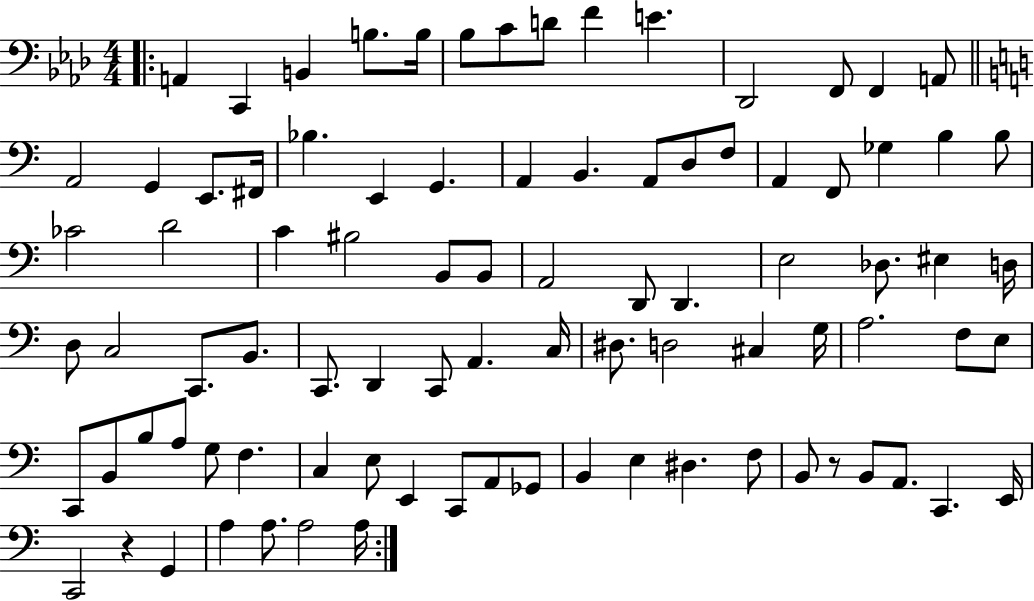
A2/q C2/q B2/q B3/e. B3/s Bb3/e C4/e D4/e F4/q E4/q. Db2/h F2/e F2/q A2/e A2/h G2/q E2/e. F#2/s Bb3/q. E2/q G2/q. A2/q B2/q. A2/e D3/e F3/e A2/q F2/e Gb3/q B3/q B3/e Cb4/h D4/h C4/q B#3/h B2/e B2/e A2/h D2/e D2/q. E3/h Db3/e. E#3/q D3/s D3/e C3/h C2/e. B2/e. C2/e. D2/q C2/e A2/q. C3/s D#3/e. D3/h C#3/q G3/s A3/h. F3/e E3/e C2/e B2/e B3/e A3/e G3/e F3/q. C3/q E3/e E2/q C2/e A2/e Gb2/e B2/q E3/q D#3/q. F3/e B2/e R/e B2/e A2/e. C2/q. E2/s C2/h R/q G2/q A3/q A3/e. A3/h A3/s